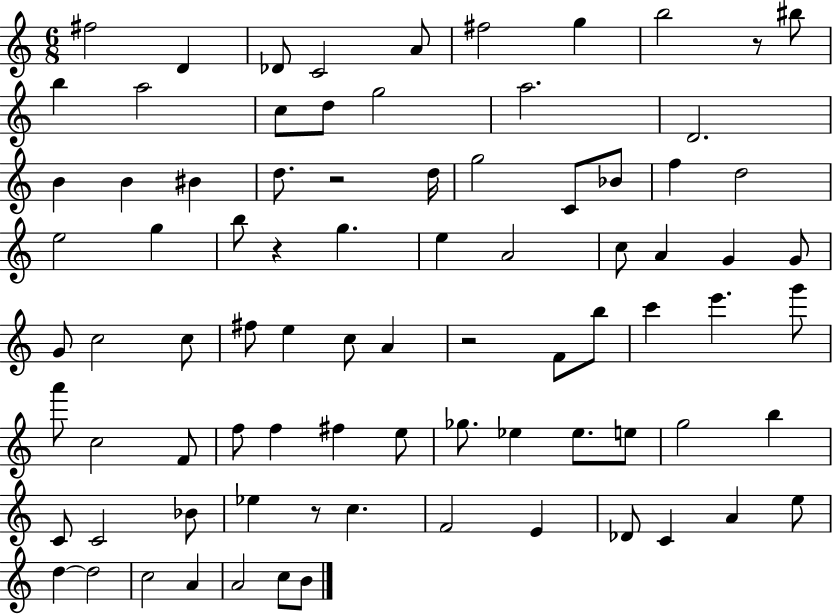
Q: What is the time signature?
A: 6/8